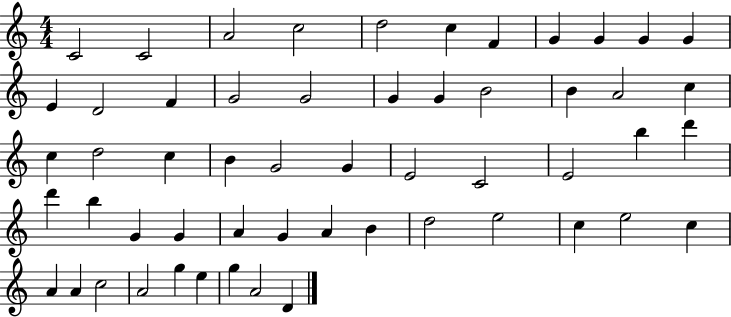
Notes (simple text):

C4/h C4/h A4/h C5/h D5/h C5/q F4/q G4/q G4/q G4/q G4/q E4/q D4/h F4/q G4/h G4/h G4/q G4/q B4/h B4/q A4/h C5/q C5/q D5/h C5/q B4/q G4/h G4/q E4/h C4/h E4/h B5/q D6/q D6/q B5/q G4/q G4/q A4/q G4/q A4/q B4/q D5/h E5/h C5/q E5/h C5/q A4/q A4/q C5/h A4/h G5/q E5/q G5/q A4/h D4/q